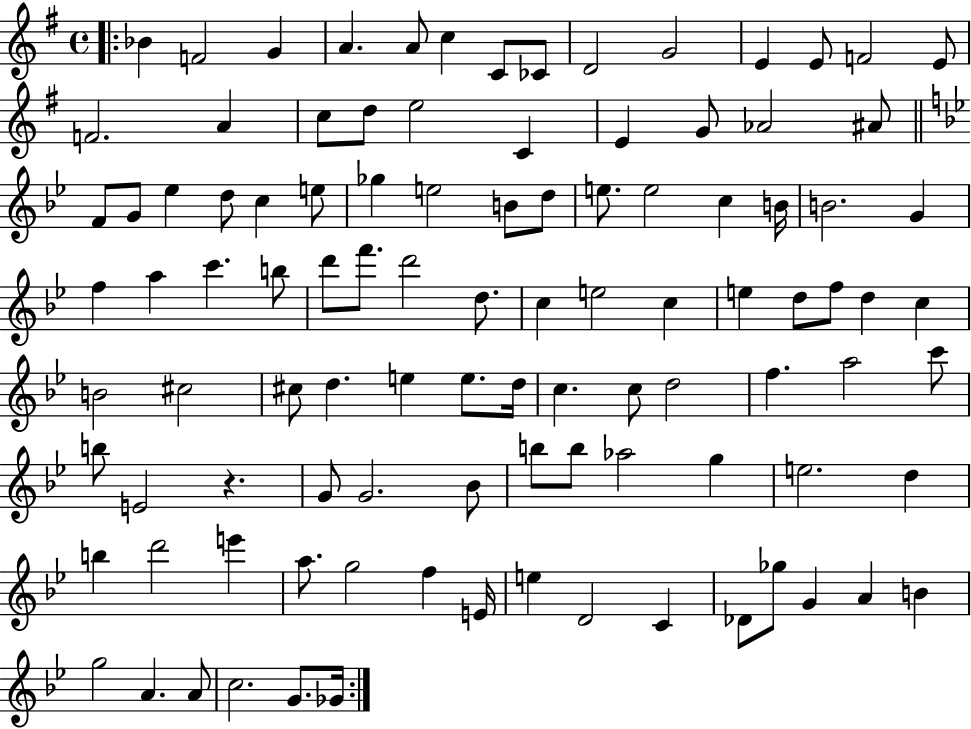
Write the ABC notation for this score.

X:1
T:
M:C
L:1/8
K:G
|: _B2 =F4 G2 | A3 A c2 C _C | D4 G4 | E2 E =F4 E |
=F6 A2 | c d e4 C2 | E2 G _A4 ^A ||
K:Gm
F G e2 d c2 =e | _g2 =e4 =B d | =e3/2 =e4 c2 =B/2 | =B6 G2 |
f2 a2 c'3 =b | d' f'3/2 d'4 d3/2 | c2 =e4 c2 | =e2 d f d2 c2 |
=B4 ^c4 | ^c d3 =e2 =e3/2 d/2 | c3 c d4 | f3 a4 c' |
=b =E4 z3 | G G6 B | =b =b _a4 g2 | =e6 d2 |
=b2 d'4 =e'2 | a3/2 g4 f2 =E/2 | =e2 D4 C2 | _D _g =G2 A2 =B2 |
g4 A3 A | c6 G3/2 _G/2 :|